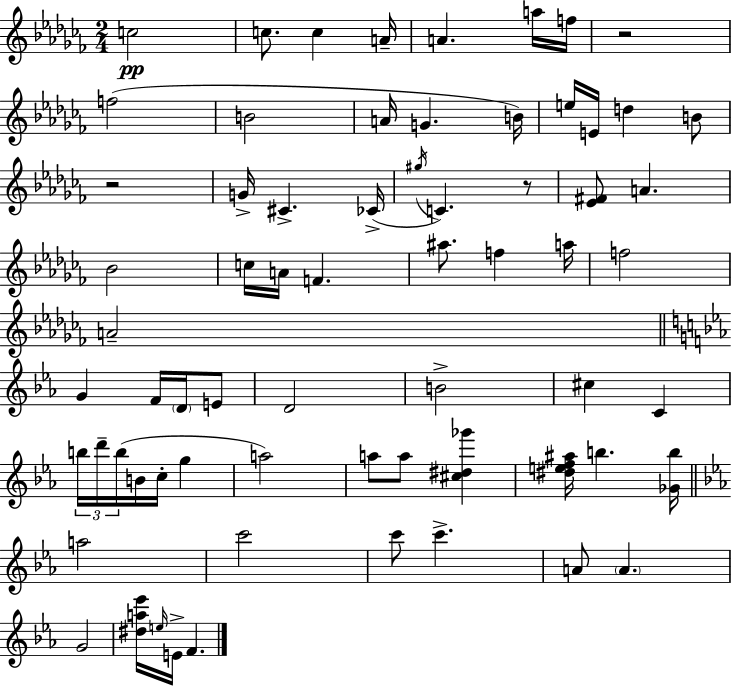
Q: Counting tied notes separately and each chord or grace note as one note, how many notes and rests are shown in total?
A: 67